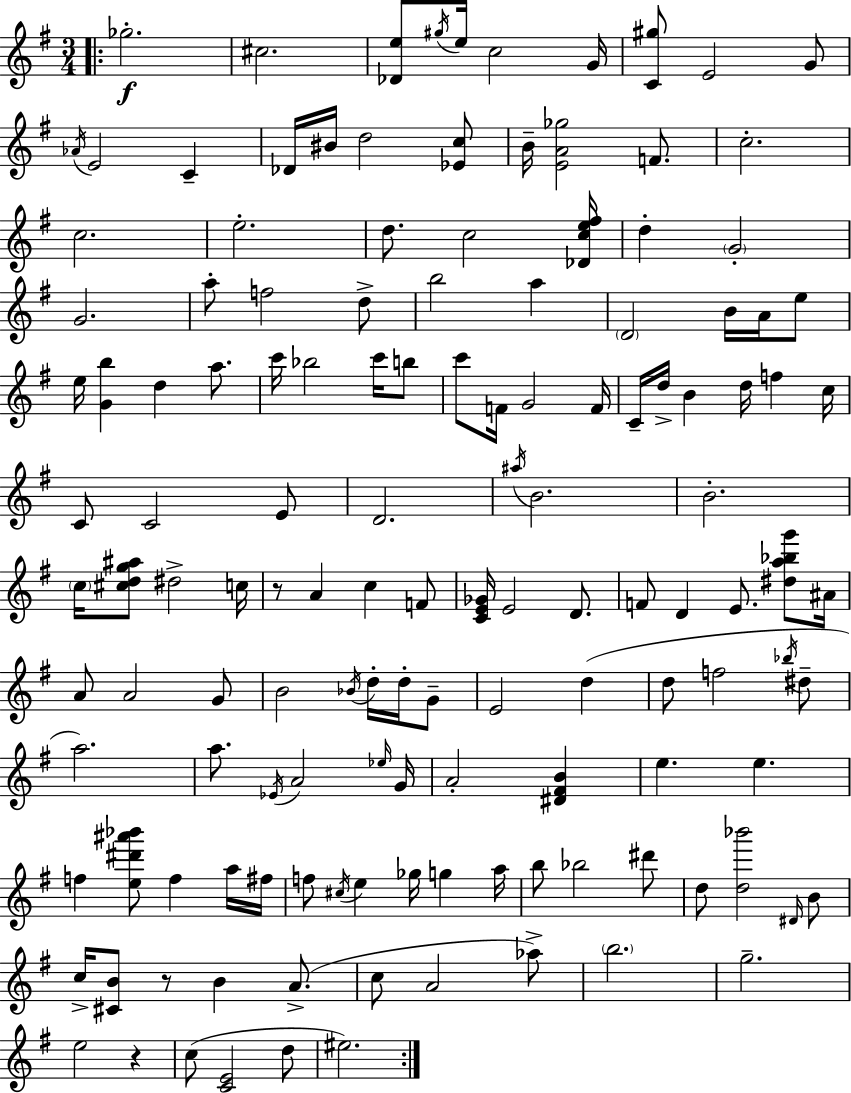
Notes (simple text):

Gb5/h. C#5/h. [Db4,E5]/e {G#5/s} E5/s C5/h G4/s [C4,G#5]/e E4/h G4/e {Ab4/s} E4/h C4/q Db4/s B#4/s D5/h [Eb4,C5]/e B4/s [E4,A4,Gb5]/h F4/e. C5/h. C5/h. E5/h. D5/e. C5/h [Db4,C5,E5,F#5]/s D5/q G4/h G4/h. A5/e F5/h D5/e B5/h A5/q D4/h B4/s A4/s E5/e E5/s [G4,B5]/q D5/q A5/e. C6/s Bb5/h C6/s B5/e C6/e F4/s G4/h F4/s C4/s D5/s B4/q D5/s F5/q C5/s C4/e C4/h E4/e D4/h. {A#5/s} B4/h. B4/h. C5/s [C#5,D5,G5,A#5]/e D#5/h C5/s R/e A4/q C5/q F4/e [C4,E4,Gb4]/s E4/h D4/e. F4/e D4/q E4/e. [D#5,A5,Bb5,G6]/e A#4/s A4/e A4/h G4/e B4/h {Bb4/s} D5/s D5/s G4/e E4/h D5/q D5/e F5/h {Bb5/s} D#5/e A5/h. A5/e. {Eb4/s} A4/h {Eb5/s} G4/s A4/h [D#4,F#4,B4]/q E5/q. E5/q. F5/q [E5,D#6,A#6,Bb6]/e F5/q A5/s F#5/s F5/e {C#5/s} E5/q Gb5/s G5/q A5/s B5/e Bb5/h D#6/e D5/e [D5,Bb6]/h {D#4/s} B4/e C5/s [C#4,B4]/e R/e B4/q A4/e. C5/e A4/h Ab5/e B5/h. G5/h. E5/h R/q C5/e [C4,E4]/h D5/e E#5/h.